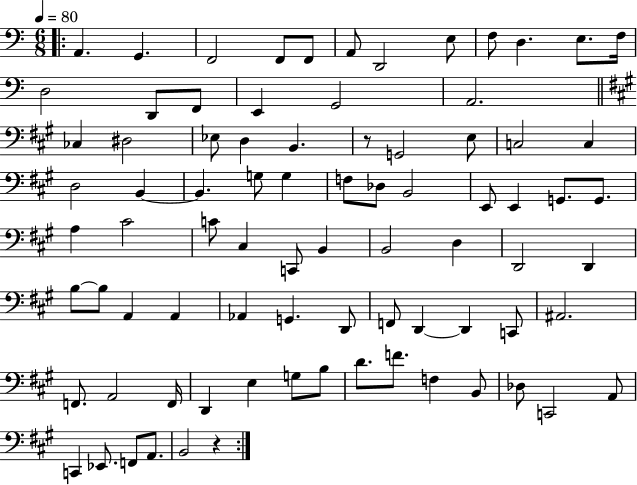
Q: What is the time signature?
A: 6/8